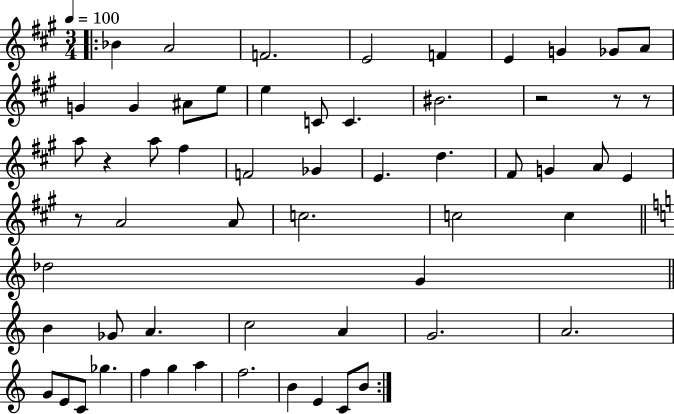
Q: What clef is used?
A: treble